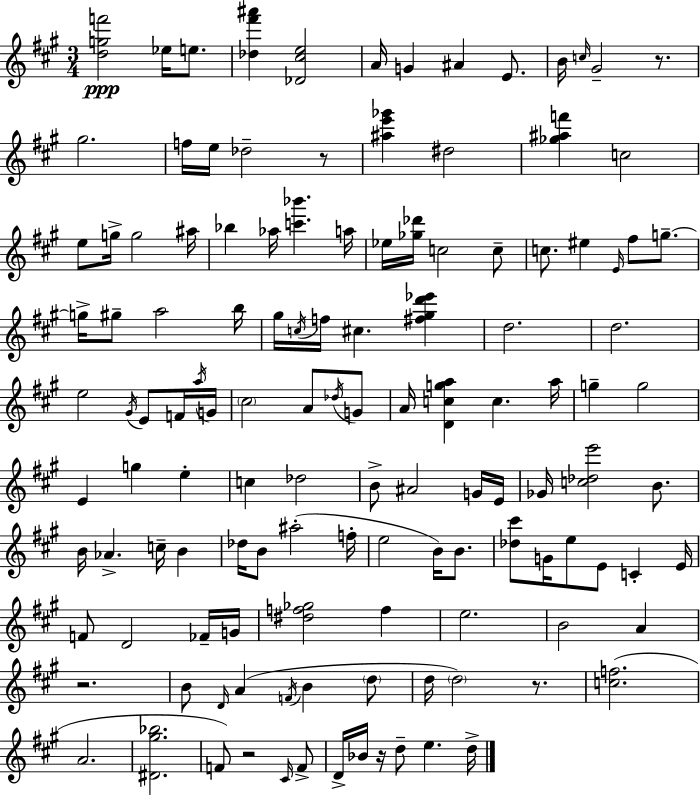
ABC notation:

X:1
T:
M:3/4
L:1/8
K:A
!ppp![d=g=f']4 _e/2 =e3/2 | [_df'^a']2 [_Dce]4 | A/2 =G2 ^A2 E3/2 | B/2 {=c/2} !tenuto!G4 z3/2 |
g6 | =f/2 e/2 !tenuto!_d4 z | [^ae'_g']2 ^d4 | [_g^a=f']2 =c4 |
e !accent!=g/2 =g4 ^a/2 | _b2 _a/2 [=c'_b']3 =a/2 | _e/2 [_g_d']/2 =c4 !tenuto!=c | =c3/2 ^e2 {=E/2} f !tenuto!=g3/2- |
!accent!=g/2 !tenuto!^g a4 b/2 | g/2 {/=c/2} =f/2 ^c3 [^fgd'_e']2 | d6 | d6 |
e4 {/G/2} E =F/2 {/a/2} =G/2 | c4 A {/_d/2} =G | A/2 [D=c=ga]2 =c3 a/2 | !tenuto!=g2 =g4 |
E2 =g2 .e2 | =c2 _d4 | !accent!B ^A4 =G/2 E/2 | _G/2 [=c_de']4 B3/2 |
B/2 !accent!_A3 !tenuto!=c/2 B2 | _d/2 B (.^a4 .=f/2 | e4 B/2) B3/2 | [_dc'] =G/2 e E .=C2 E/2 |
=F D4 !tenuto!_F/2 =G/2 | [^d=f_g]4 =f2 | e6 | B4 A2 |
z6 | B {D/2} (A2 {/=F/2} B2 d | d/2 d4) z3/2 | ([=c=f]6 |
A6 | [^Dg_b]6 | =F) z4 {C/2} !accent!=F | !accent!D/2 _B/2 z/2 !tenuto!d e3 !accent!d/2 |]